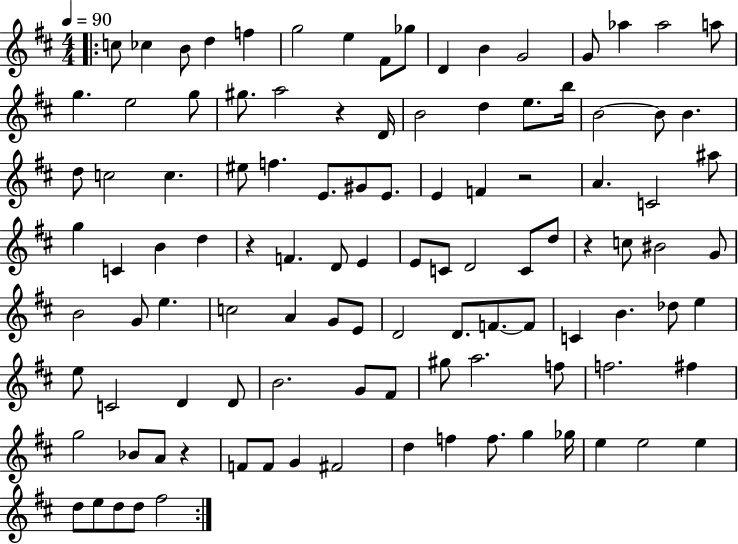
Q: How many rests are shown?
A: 5